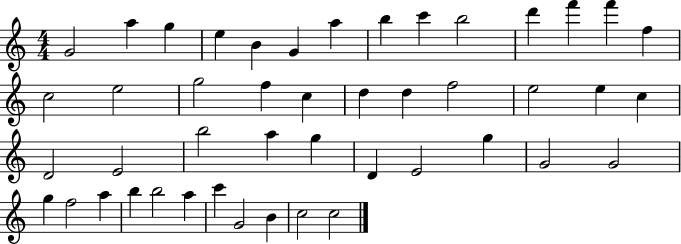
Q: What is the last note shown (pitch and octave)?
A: C5